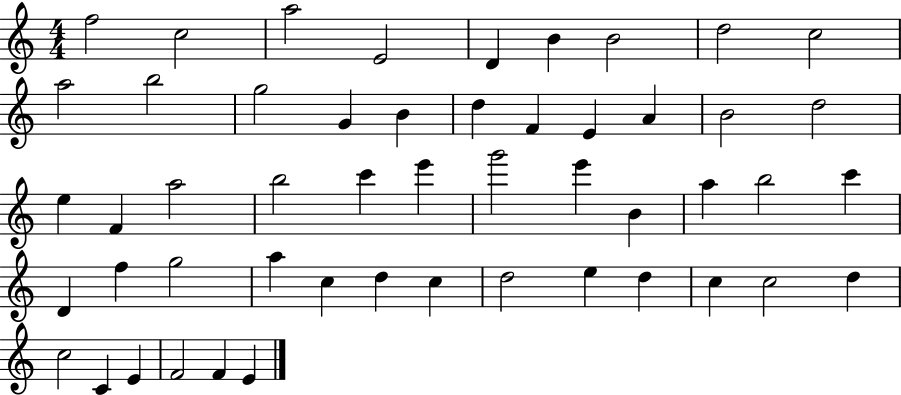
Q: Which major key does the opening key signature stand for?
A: C major